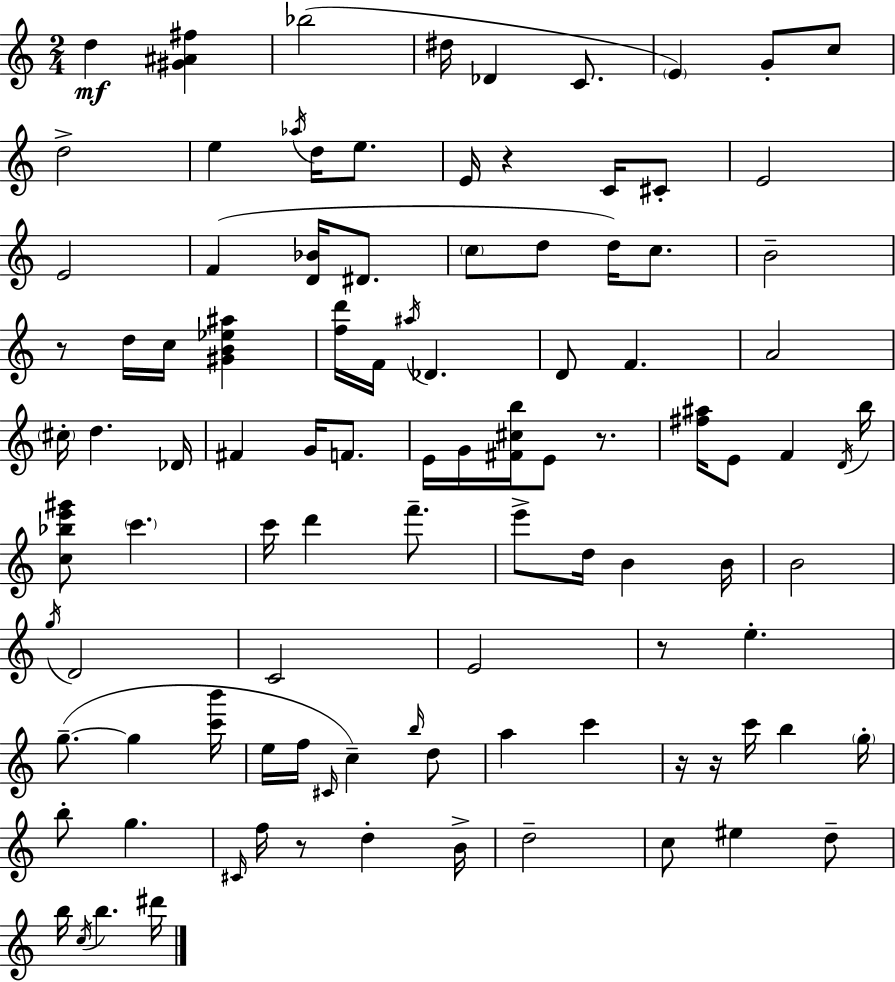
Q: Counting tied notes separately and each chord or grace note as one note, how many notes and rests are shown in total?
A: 102